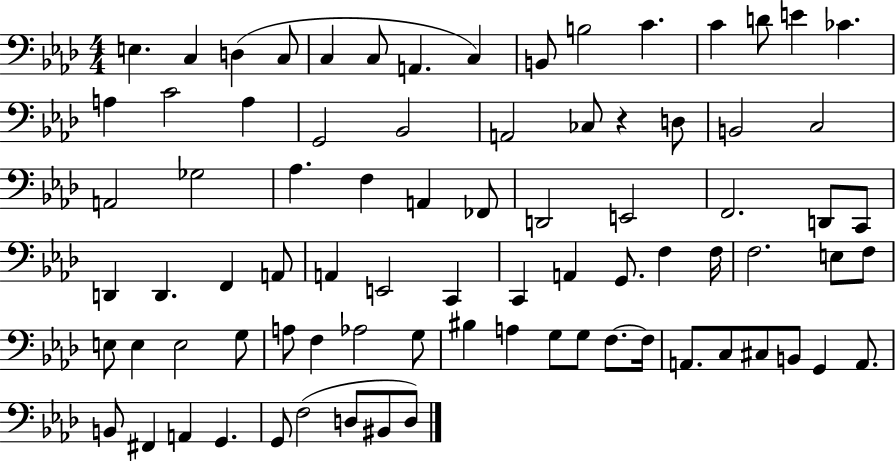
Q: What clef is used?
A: bass